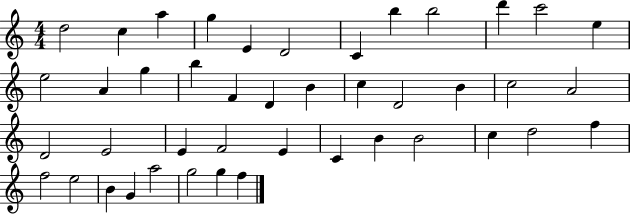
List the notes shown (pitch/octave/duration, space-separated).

D5/h C5/q A5/q G5/q E4/q D4/h C4/q B5/q B5/h D6/q C6/h E5/q E5/h A4/q G5/q B5/q F4/q D4/q B4/q C5/q D4/h B4/q C5/h A4/h D4/h E4/h E4/q F4/h E4/q C4/q B4/q B4/h C5/q D5/h F5/q F5/h E5/h B4/q G4/q A5/h G5/h G5/q F5/q